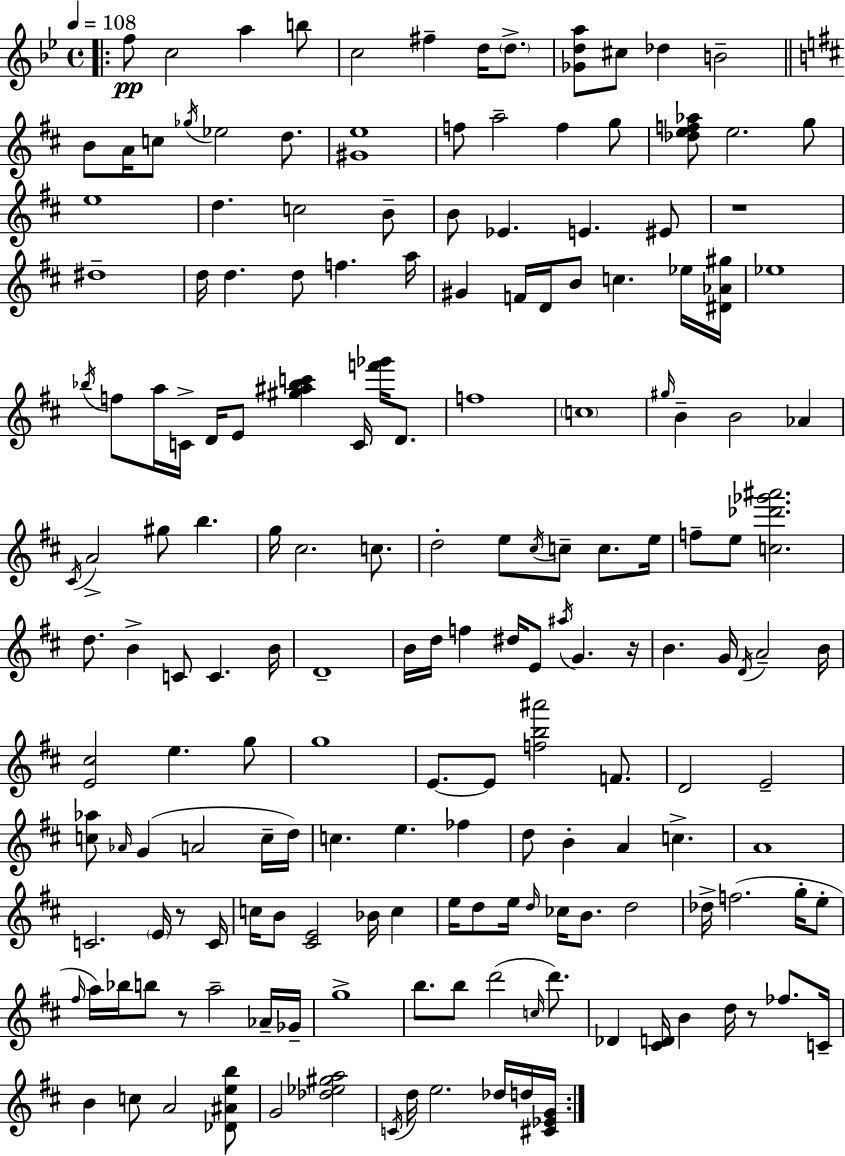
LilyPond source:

{
  \clef treble
  \time 4/4
  \defaultTimeSignature
  \key bes \major
  \tempo 4 = 108
  \repeat volta 2 { \bar ".|:" f''8\pp c''2 a''4 b''8 | c''2 fis''4-- d''16 \parenthesize d''8.-> | <ges' d'' a''>8 cis''8 des''4 b'2-- | \bar "||" \break \key d \major b'8 a'16 c''8 \acciaccatura { ges''16 } ees''2 d''8. | <gis' e''>1 | f''8 a''2-- f''4 g''8 | <des'' e'' f'' aes''>8 e''2. g''8 | \break e''1 | d''4. c''2 b'8-- | b'8 ees'4. e'4. eis'8 | r1 | \break dis''1-- | d''16 d''4. d''8 f''4. a''16 | gis'4 f'16 d'16 b'8 c''4. ees''16 <dis' aes' gis''>16 | ees''1 | \break \acciaccatura { bes''16 } f''8 a''16 c'16-> d'16 e'8 <gis'' ais'' bes'' c'''>4 c'16 <f''' ges'''>16 d'8. | f''1 | \parenthesize c''1 | \grace { gis''16 } b'4-- b'2 aes'4 | \break \acciaccatura { cis'16 } a'2-> gis''8 b''4. | g''16 cis''2. c''8. | d''2-. e''8 \acciaccatura { cis''16 } c''8-- c''8. e''16 | f''8-- e''8 <c'' des''' ges''' ais'''>2. | \break d''8. b'4-> c'8 c'4. b'16 | d'1-- | b'16 d''16 f''4 dis''16 e'8 \acciaccatura { ais''16 } g'4. r16 | b'4. g'16 \acciaccatura { d'16 } a'2-- b'16 | \break <e' cis''>2 e''4. g''8 | g''1 | e'8.~ e'8 <f'' b'' ais'''>2 f'8. | d'2 e'2-- | \break <c'' aes''>8 \grace { aes'16 }( g'4 a'2 c''16-- d''16) | c''4. e''4. fes''4 | d''8 b'4-. a'4 c''4.-> | a'1 | \break c'2. \parenthesize e'16 r8 c'16 | c''16 b'8 <cis' e'>2 bes'16 c''4 | e''16 d''8 e''16 \grace { d''16 } ces''16 b'8. d''2 | des''16-> f''2.( g''16-. e''8-. | \break \grace { fis''16 }) a''16 bes''16 b''8 r8 a''2-- aes'16-- ges'16-- | g''1-> | b''8. b''8 d'''2( \grace { c''16 } d'''8.) | des'4 <cis' d'>16 b'4 d''16 r8 fes''8. c'16-- | \break b'4 c''8 a'2 <des' ais' e'' b''>8 | g'2 <des'' ees'' gis'' a''>2 | \acciaccatura { c'16 } d''16 e''2. des''16 d''16 <cis' ees' g'>16 | }
}